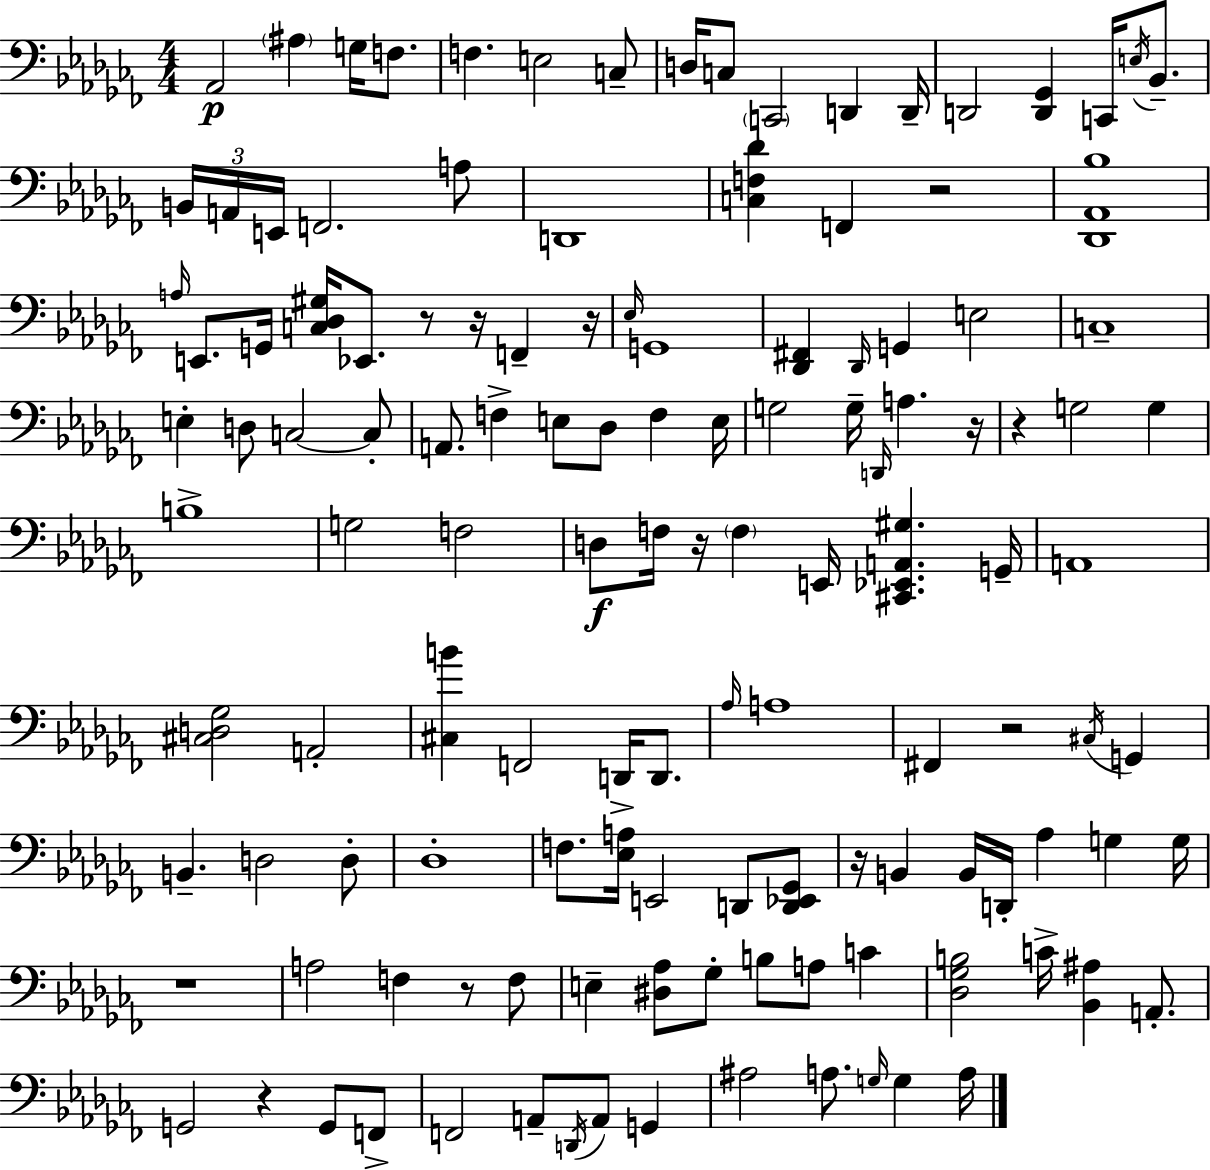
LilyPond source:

{
  \clef bass
  \numericTimeSignature
  \time 4/4
  \key aes \minor
  aes,2\p \parenthesize ais4 g16 f8. | f4. e2 c8-- | d16 c8 \parenthesize c,2 d,4 d,16-- | d,2 <d, ges,>4 c,16 \acciaccatura { e16 } bes,8.-- | \break \tuplet 3/2 { b,16 a,16 e,16 } f,2. a8 | d,1 | <c f des'>4 f,4 r2 | <des, aes, bes>1 | \break \grace { a16 } e,8. g,16 <c des gis>16 ees,8. r8 r16 f,4-- r16 | \grace { ees16 } g,1 | <des, fis,>4 \grace { des,16 } g,4 e2 | c1-- | \break e4-. d8 c2~ c8-. | a,8. f4-> e8 des8 f4 e16 | g2 g16-- \grace { d,16 } a4. r16 | r4 g2 g4 | \break b1-> | g2 f2 | d8\f f16 r16 \parenthesize f4 e,16 <cis, ees, a, gis>4. g,16-- | a,1 | \break <cis d ges>2 a,2-. | <cis b'>4 f,2 d,16-> d,8. | \grace { aes16 } a1 | fis,4 r2 \acciaccatura { cis16 } g,4 | \break b,4.-- d2 d8-. | des1-. | f8. <ees a>16 e,2 d,8 <d, ees, ges,>8 | r16 b,4 b,16 d,16-. aes4 g4 g16 | \break r1 | a2 f4 r8 f8 | e4-- <dis aes>8 ges8-. b8 a8 c'4 | <des ges b>2 c'16-> <bes, ais>4 a,8.-. | \break g,2 r4 g,8 f,8-> | f,2 a,8-- \acciaccatura { d,16 } a,8 g,4 | ais2 a8. \grace { g16 } g4 a16 | \bar "|."
}